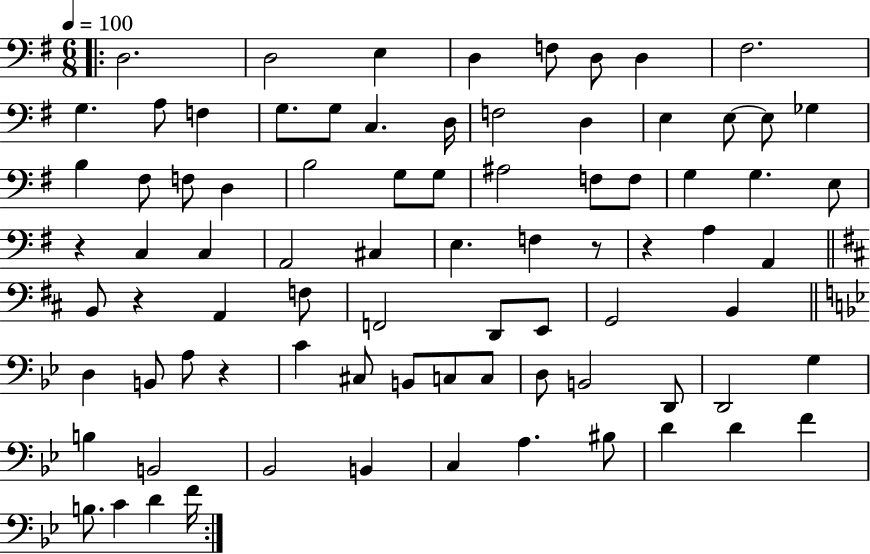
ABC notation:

X:1
T:
M:6/8
L:1/8
Q:1/4=100
K:G clef=bass
|: D,6 | D,4 E,2 | D,2 =F, D, D,2 | F,6 |
G,3 A, =F,2 | G,3/2 G, C,3 D,/2 | =F,4 D,2 | E,2 E,- E, _G,2 |
B,2 F, =F, D,2 | B,4 G, G, | ^A,4 =F, =F, | G,2 G,3 E, |
z2 C,2 C,2 | A,,4 ^C,2 | E,3 =F,2 z | z2 A,2 A,,2 ||
K:Bm clef=bass
B,, z2 A,,2 =F, | =F,,4 D,, E,, | G,,4 B,,2 ||
K:Bb clef=bass
D,2 =B,, A, z2 | C2 ^C, =B,, =C, =C, | D, =B,,4 D,, | D,,4 G,2 |
=B,2 =B,,4 | B,,4 =B,,2 | C,2 A,3 ^B, | D2 D2 F2 |
=B,3/2 C2 D2 F/2 :|